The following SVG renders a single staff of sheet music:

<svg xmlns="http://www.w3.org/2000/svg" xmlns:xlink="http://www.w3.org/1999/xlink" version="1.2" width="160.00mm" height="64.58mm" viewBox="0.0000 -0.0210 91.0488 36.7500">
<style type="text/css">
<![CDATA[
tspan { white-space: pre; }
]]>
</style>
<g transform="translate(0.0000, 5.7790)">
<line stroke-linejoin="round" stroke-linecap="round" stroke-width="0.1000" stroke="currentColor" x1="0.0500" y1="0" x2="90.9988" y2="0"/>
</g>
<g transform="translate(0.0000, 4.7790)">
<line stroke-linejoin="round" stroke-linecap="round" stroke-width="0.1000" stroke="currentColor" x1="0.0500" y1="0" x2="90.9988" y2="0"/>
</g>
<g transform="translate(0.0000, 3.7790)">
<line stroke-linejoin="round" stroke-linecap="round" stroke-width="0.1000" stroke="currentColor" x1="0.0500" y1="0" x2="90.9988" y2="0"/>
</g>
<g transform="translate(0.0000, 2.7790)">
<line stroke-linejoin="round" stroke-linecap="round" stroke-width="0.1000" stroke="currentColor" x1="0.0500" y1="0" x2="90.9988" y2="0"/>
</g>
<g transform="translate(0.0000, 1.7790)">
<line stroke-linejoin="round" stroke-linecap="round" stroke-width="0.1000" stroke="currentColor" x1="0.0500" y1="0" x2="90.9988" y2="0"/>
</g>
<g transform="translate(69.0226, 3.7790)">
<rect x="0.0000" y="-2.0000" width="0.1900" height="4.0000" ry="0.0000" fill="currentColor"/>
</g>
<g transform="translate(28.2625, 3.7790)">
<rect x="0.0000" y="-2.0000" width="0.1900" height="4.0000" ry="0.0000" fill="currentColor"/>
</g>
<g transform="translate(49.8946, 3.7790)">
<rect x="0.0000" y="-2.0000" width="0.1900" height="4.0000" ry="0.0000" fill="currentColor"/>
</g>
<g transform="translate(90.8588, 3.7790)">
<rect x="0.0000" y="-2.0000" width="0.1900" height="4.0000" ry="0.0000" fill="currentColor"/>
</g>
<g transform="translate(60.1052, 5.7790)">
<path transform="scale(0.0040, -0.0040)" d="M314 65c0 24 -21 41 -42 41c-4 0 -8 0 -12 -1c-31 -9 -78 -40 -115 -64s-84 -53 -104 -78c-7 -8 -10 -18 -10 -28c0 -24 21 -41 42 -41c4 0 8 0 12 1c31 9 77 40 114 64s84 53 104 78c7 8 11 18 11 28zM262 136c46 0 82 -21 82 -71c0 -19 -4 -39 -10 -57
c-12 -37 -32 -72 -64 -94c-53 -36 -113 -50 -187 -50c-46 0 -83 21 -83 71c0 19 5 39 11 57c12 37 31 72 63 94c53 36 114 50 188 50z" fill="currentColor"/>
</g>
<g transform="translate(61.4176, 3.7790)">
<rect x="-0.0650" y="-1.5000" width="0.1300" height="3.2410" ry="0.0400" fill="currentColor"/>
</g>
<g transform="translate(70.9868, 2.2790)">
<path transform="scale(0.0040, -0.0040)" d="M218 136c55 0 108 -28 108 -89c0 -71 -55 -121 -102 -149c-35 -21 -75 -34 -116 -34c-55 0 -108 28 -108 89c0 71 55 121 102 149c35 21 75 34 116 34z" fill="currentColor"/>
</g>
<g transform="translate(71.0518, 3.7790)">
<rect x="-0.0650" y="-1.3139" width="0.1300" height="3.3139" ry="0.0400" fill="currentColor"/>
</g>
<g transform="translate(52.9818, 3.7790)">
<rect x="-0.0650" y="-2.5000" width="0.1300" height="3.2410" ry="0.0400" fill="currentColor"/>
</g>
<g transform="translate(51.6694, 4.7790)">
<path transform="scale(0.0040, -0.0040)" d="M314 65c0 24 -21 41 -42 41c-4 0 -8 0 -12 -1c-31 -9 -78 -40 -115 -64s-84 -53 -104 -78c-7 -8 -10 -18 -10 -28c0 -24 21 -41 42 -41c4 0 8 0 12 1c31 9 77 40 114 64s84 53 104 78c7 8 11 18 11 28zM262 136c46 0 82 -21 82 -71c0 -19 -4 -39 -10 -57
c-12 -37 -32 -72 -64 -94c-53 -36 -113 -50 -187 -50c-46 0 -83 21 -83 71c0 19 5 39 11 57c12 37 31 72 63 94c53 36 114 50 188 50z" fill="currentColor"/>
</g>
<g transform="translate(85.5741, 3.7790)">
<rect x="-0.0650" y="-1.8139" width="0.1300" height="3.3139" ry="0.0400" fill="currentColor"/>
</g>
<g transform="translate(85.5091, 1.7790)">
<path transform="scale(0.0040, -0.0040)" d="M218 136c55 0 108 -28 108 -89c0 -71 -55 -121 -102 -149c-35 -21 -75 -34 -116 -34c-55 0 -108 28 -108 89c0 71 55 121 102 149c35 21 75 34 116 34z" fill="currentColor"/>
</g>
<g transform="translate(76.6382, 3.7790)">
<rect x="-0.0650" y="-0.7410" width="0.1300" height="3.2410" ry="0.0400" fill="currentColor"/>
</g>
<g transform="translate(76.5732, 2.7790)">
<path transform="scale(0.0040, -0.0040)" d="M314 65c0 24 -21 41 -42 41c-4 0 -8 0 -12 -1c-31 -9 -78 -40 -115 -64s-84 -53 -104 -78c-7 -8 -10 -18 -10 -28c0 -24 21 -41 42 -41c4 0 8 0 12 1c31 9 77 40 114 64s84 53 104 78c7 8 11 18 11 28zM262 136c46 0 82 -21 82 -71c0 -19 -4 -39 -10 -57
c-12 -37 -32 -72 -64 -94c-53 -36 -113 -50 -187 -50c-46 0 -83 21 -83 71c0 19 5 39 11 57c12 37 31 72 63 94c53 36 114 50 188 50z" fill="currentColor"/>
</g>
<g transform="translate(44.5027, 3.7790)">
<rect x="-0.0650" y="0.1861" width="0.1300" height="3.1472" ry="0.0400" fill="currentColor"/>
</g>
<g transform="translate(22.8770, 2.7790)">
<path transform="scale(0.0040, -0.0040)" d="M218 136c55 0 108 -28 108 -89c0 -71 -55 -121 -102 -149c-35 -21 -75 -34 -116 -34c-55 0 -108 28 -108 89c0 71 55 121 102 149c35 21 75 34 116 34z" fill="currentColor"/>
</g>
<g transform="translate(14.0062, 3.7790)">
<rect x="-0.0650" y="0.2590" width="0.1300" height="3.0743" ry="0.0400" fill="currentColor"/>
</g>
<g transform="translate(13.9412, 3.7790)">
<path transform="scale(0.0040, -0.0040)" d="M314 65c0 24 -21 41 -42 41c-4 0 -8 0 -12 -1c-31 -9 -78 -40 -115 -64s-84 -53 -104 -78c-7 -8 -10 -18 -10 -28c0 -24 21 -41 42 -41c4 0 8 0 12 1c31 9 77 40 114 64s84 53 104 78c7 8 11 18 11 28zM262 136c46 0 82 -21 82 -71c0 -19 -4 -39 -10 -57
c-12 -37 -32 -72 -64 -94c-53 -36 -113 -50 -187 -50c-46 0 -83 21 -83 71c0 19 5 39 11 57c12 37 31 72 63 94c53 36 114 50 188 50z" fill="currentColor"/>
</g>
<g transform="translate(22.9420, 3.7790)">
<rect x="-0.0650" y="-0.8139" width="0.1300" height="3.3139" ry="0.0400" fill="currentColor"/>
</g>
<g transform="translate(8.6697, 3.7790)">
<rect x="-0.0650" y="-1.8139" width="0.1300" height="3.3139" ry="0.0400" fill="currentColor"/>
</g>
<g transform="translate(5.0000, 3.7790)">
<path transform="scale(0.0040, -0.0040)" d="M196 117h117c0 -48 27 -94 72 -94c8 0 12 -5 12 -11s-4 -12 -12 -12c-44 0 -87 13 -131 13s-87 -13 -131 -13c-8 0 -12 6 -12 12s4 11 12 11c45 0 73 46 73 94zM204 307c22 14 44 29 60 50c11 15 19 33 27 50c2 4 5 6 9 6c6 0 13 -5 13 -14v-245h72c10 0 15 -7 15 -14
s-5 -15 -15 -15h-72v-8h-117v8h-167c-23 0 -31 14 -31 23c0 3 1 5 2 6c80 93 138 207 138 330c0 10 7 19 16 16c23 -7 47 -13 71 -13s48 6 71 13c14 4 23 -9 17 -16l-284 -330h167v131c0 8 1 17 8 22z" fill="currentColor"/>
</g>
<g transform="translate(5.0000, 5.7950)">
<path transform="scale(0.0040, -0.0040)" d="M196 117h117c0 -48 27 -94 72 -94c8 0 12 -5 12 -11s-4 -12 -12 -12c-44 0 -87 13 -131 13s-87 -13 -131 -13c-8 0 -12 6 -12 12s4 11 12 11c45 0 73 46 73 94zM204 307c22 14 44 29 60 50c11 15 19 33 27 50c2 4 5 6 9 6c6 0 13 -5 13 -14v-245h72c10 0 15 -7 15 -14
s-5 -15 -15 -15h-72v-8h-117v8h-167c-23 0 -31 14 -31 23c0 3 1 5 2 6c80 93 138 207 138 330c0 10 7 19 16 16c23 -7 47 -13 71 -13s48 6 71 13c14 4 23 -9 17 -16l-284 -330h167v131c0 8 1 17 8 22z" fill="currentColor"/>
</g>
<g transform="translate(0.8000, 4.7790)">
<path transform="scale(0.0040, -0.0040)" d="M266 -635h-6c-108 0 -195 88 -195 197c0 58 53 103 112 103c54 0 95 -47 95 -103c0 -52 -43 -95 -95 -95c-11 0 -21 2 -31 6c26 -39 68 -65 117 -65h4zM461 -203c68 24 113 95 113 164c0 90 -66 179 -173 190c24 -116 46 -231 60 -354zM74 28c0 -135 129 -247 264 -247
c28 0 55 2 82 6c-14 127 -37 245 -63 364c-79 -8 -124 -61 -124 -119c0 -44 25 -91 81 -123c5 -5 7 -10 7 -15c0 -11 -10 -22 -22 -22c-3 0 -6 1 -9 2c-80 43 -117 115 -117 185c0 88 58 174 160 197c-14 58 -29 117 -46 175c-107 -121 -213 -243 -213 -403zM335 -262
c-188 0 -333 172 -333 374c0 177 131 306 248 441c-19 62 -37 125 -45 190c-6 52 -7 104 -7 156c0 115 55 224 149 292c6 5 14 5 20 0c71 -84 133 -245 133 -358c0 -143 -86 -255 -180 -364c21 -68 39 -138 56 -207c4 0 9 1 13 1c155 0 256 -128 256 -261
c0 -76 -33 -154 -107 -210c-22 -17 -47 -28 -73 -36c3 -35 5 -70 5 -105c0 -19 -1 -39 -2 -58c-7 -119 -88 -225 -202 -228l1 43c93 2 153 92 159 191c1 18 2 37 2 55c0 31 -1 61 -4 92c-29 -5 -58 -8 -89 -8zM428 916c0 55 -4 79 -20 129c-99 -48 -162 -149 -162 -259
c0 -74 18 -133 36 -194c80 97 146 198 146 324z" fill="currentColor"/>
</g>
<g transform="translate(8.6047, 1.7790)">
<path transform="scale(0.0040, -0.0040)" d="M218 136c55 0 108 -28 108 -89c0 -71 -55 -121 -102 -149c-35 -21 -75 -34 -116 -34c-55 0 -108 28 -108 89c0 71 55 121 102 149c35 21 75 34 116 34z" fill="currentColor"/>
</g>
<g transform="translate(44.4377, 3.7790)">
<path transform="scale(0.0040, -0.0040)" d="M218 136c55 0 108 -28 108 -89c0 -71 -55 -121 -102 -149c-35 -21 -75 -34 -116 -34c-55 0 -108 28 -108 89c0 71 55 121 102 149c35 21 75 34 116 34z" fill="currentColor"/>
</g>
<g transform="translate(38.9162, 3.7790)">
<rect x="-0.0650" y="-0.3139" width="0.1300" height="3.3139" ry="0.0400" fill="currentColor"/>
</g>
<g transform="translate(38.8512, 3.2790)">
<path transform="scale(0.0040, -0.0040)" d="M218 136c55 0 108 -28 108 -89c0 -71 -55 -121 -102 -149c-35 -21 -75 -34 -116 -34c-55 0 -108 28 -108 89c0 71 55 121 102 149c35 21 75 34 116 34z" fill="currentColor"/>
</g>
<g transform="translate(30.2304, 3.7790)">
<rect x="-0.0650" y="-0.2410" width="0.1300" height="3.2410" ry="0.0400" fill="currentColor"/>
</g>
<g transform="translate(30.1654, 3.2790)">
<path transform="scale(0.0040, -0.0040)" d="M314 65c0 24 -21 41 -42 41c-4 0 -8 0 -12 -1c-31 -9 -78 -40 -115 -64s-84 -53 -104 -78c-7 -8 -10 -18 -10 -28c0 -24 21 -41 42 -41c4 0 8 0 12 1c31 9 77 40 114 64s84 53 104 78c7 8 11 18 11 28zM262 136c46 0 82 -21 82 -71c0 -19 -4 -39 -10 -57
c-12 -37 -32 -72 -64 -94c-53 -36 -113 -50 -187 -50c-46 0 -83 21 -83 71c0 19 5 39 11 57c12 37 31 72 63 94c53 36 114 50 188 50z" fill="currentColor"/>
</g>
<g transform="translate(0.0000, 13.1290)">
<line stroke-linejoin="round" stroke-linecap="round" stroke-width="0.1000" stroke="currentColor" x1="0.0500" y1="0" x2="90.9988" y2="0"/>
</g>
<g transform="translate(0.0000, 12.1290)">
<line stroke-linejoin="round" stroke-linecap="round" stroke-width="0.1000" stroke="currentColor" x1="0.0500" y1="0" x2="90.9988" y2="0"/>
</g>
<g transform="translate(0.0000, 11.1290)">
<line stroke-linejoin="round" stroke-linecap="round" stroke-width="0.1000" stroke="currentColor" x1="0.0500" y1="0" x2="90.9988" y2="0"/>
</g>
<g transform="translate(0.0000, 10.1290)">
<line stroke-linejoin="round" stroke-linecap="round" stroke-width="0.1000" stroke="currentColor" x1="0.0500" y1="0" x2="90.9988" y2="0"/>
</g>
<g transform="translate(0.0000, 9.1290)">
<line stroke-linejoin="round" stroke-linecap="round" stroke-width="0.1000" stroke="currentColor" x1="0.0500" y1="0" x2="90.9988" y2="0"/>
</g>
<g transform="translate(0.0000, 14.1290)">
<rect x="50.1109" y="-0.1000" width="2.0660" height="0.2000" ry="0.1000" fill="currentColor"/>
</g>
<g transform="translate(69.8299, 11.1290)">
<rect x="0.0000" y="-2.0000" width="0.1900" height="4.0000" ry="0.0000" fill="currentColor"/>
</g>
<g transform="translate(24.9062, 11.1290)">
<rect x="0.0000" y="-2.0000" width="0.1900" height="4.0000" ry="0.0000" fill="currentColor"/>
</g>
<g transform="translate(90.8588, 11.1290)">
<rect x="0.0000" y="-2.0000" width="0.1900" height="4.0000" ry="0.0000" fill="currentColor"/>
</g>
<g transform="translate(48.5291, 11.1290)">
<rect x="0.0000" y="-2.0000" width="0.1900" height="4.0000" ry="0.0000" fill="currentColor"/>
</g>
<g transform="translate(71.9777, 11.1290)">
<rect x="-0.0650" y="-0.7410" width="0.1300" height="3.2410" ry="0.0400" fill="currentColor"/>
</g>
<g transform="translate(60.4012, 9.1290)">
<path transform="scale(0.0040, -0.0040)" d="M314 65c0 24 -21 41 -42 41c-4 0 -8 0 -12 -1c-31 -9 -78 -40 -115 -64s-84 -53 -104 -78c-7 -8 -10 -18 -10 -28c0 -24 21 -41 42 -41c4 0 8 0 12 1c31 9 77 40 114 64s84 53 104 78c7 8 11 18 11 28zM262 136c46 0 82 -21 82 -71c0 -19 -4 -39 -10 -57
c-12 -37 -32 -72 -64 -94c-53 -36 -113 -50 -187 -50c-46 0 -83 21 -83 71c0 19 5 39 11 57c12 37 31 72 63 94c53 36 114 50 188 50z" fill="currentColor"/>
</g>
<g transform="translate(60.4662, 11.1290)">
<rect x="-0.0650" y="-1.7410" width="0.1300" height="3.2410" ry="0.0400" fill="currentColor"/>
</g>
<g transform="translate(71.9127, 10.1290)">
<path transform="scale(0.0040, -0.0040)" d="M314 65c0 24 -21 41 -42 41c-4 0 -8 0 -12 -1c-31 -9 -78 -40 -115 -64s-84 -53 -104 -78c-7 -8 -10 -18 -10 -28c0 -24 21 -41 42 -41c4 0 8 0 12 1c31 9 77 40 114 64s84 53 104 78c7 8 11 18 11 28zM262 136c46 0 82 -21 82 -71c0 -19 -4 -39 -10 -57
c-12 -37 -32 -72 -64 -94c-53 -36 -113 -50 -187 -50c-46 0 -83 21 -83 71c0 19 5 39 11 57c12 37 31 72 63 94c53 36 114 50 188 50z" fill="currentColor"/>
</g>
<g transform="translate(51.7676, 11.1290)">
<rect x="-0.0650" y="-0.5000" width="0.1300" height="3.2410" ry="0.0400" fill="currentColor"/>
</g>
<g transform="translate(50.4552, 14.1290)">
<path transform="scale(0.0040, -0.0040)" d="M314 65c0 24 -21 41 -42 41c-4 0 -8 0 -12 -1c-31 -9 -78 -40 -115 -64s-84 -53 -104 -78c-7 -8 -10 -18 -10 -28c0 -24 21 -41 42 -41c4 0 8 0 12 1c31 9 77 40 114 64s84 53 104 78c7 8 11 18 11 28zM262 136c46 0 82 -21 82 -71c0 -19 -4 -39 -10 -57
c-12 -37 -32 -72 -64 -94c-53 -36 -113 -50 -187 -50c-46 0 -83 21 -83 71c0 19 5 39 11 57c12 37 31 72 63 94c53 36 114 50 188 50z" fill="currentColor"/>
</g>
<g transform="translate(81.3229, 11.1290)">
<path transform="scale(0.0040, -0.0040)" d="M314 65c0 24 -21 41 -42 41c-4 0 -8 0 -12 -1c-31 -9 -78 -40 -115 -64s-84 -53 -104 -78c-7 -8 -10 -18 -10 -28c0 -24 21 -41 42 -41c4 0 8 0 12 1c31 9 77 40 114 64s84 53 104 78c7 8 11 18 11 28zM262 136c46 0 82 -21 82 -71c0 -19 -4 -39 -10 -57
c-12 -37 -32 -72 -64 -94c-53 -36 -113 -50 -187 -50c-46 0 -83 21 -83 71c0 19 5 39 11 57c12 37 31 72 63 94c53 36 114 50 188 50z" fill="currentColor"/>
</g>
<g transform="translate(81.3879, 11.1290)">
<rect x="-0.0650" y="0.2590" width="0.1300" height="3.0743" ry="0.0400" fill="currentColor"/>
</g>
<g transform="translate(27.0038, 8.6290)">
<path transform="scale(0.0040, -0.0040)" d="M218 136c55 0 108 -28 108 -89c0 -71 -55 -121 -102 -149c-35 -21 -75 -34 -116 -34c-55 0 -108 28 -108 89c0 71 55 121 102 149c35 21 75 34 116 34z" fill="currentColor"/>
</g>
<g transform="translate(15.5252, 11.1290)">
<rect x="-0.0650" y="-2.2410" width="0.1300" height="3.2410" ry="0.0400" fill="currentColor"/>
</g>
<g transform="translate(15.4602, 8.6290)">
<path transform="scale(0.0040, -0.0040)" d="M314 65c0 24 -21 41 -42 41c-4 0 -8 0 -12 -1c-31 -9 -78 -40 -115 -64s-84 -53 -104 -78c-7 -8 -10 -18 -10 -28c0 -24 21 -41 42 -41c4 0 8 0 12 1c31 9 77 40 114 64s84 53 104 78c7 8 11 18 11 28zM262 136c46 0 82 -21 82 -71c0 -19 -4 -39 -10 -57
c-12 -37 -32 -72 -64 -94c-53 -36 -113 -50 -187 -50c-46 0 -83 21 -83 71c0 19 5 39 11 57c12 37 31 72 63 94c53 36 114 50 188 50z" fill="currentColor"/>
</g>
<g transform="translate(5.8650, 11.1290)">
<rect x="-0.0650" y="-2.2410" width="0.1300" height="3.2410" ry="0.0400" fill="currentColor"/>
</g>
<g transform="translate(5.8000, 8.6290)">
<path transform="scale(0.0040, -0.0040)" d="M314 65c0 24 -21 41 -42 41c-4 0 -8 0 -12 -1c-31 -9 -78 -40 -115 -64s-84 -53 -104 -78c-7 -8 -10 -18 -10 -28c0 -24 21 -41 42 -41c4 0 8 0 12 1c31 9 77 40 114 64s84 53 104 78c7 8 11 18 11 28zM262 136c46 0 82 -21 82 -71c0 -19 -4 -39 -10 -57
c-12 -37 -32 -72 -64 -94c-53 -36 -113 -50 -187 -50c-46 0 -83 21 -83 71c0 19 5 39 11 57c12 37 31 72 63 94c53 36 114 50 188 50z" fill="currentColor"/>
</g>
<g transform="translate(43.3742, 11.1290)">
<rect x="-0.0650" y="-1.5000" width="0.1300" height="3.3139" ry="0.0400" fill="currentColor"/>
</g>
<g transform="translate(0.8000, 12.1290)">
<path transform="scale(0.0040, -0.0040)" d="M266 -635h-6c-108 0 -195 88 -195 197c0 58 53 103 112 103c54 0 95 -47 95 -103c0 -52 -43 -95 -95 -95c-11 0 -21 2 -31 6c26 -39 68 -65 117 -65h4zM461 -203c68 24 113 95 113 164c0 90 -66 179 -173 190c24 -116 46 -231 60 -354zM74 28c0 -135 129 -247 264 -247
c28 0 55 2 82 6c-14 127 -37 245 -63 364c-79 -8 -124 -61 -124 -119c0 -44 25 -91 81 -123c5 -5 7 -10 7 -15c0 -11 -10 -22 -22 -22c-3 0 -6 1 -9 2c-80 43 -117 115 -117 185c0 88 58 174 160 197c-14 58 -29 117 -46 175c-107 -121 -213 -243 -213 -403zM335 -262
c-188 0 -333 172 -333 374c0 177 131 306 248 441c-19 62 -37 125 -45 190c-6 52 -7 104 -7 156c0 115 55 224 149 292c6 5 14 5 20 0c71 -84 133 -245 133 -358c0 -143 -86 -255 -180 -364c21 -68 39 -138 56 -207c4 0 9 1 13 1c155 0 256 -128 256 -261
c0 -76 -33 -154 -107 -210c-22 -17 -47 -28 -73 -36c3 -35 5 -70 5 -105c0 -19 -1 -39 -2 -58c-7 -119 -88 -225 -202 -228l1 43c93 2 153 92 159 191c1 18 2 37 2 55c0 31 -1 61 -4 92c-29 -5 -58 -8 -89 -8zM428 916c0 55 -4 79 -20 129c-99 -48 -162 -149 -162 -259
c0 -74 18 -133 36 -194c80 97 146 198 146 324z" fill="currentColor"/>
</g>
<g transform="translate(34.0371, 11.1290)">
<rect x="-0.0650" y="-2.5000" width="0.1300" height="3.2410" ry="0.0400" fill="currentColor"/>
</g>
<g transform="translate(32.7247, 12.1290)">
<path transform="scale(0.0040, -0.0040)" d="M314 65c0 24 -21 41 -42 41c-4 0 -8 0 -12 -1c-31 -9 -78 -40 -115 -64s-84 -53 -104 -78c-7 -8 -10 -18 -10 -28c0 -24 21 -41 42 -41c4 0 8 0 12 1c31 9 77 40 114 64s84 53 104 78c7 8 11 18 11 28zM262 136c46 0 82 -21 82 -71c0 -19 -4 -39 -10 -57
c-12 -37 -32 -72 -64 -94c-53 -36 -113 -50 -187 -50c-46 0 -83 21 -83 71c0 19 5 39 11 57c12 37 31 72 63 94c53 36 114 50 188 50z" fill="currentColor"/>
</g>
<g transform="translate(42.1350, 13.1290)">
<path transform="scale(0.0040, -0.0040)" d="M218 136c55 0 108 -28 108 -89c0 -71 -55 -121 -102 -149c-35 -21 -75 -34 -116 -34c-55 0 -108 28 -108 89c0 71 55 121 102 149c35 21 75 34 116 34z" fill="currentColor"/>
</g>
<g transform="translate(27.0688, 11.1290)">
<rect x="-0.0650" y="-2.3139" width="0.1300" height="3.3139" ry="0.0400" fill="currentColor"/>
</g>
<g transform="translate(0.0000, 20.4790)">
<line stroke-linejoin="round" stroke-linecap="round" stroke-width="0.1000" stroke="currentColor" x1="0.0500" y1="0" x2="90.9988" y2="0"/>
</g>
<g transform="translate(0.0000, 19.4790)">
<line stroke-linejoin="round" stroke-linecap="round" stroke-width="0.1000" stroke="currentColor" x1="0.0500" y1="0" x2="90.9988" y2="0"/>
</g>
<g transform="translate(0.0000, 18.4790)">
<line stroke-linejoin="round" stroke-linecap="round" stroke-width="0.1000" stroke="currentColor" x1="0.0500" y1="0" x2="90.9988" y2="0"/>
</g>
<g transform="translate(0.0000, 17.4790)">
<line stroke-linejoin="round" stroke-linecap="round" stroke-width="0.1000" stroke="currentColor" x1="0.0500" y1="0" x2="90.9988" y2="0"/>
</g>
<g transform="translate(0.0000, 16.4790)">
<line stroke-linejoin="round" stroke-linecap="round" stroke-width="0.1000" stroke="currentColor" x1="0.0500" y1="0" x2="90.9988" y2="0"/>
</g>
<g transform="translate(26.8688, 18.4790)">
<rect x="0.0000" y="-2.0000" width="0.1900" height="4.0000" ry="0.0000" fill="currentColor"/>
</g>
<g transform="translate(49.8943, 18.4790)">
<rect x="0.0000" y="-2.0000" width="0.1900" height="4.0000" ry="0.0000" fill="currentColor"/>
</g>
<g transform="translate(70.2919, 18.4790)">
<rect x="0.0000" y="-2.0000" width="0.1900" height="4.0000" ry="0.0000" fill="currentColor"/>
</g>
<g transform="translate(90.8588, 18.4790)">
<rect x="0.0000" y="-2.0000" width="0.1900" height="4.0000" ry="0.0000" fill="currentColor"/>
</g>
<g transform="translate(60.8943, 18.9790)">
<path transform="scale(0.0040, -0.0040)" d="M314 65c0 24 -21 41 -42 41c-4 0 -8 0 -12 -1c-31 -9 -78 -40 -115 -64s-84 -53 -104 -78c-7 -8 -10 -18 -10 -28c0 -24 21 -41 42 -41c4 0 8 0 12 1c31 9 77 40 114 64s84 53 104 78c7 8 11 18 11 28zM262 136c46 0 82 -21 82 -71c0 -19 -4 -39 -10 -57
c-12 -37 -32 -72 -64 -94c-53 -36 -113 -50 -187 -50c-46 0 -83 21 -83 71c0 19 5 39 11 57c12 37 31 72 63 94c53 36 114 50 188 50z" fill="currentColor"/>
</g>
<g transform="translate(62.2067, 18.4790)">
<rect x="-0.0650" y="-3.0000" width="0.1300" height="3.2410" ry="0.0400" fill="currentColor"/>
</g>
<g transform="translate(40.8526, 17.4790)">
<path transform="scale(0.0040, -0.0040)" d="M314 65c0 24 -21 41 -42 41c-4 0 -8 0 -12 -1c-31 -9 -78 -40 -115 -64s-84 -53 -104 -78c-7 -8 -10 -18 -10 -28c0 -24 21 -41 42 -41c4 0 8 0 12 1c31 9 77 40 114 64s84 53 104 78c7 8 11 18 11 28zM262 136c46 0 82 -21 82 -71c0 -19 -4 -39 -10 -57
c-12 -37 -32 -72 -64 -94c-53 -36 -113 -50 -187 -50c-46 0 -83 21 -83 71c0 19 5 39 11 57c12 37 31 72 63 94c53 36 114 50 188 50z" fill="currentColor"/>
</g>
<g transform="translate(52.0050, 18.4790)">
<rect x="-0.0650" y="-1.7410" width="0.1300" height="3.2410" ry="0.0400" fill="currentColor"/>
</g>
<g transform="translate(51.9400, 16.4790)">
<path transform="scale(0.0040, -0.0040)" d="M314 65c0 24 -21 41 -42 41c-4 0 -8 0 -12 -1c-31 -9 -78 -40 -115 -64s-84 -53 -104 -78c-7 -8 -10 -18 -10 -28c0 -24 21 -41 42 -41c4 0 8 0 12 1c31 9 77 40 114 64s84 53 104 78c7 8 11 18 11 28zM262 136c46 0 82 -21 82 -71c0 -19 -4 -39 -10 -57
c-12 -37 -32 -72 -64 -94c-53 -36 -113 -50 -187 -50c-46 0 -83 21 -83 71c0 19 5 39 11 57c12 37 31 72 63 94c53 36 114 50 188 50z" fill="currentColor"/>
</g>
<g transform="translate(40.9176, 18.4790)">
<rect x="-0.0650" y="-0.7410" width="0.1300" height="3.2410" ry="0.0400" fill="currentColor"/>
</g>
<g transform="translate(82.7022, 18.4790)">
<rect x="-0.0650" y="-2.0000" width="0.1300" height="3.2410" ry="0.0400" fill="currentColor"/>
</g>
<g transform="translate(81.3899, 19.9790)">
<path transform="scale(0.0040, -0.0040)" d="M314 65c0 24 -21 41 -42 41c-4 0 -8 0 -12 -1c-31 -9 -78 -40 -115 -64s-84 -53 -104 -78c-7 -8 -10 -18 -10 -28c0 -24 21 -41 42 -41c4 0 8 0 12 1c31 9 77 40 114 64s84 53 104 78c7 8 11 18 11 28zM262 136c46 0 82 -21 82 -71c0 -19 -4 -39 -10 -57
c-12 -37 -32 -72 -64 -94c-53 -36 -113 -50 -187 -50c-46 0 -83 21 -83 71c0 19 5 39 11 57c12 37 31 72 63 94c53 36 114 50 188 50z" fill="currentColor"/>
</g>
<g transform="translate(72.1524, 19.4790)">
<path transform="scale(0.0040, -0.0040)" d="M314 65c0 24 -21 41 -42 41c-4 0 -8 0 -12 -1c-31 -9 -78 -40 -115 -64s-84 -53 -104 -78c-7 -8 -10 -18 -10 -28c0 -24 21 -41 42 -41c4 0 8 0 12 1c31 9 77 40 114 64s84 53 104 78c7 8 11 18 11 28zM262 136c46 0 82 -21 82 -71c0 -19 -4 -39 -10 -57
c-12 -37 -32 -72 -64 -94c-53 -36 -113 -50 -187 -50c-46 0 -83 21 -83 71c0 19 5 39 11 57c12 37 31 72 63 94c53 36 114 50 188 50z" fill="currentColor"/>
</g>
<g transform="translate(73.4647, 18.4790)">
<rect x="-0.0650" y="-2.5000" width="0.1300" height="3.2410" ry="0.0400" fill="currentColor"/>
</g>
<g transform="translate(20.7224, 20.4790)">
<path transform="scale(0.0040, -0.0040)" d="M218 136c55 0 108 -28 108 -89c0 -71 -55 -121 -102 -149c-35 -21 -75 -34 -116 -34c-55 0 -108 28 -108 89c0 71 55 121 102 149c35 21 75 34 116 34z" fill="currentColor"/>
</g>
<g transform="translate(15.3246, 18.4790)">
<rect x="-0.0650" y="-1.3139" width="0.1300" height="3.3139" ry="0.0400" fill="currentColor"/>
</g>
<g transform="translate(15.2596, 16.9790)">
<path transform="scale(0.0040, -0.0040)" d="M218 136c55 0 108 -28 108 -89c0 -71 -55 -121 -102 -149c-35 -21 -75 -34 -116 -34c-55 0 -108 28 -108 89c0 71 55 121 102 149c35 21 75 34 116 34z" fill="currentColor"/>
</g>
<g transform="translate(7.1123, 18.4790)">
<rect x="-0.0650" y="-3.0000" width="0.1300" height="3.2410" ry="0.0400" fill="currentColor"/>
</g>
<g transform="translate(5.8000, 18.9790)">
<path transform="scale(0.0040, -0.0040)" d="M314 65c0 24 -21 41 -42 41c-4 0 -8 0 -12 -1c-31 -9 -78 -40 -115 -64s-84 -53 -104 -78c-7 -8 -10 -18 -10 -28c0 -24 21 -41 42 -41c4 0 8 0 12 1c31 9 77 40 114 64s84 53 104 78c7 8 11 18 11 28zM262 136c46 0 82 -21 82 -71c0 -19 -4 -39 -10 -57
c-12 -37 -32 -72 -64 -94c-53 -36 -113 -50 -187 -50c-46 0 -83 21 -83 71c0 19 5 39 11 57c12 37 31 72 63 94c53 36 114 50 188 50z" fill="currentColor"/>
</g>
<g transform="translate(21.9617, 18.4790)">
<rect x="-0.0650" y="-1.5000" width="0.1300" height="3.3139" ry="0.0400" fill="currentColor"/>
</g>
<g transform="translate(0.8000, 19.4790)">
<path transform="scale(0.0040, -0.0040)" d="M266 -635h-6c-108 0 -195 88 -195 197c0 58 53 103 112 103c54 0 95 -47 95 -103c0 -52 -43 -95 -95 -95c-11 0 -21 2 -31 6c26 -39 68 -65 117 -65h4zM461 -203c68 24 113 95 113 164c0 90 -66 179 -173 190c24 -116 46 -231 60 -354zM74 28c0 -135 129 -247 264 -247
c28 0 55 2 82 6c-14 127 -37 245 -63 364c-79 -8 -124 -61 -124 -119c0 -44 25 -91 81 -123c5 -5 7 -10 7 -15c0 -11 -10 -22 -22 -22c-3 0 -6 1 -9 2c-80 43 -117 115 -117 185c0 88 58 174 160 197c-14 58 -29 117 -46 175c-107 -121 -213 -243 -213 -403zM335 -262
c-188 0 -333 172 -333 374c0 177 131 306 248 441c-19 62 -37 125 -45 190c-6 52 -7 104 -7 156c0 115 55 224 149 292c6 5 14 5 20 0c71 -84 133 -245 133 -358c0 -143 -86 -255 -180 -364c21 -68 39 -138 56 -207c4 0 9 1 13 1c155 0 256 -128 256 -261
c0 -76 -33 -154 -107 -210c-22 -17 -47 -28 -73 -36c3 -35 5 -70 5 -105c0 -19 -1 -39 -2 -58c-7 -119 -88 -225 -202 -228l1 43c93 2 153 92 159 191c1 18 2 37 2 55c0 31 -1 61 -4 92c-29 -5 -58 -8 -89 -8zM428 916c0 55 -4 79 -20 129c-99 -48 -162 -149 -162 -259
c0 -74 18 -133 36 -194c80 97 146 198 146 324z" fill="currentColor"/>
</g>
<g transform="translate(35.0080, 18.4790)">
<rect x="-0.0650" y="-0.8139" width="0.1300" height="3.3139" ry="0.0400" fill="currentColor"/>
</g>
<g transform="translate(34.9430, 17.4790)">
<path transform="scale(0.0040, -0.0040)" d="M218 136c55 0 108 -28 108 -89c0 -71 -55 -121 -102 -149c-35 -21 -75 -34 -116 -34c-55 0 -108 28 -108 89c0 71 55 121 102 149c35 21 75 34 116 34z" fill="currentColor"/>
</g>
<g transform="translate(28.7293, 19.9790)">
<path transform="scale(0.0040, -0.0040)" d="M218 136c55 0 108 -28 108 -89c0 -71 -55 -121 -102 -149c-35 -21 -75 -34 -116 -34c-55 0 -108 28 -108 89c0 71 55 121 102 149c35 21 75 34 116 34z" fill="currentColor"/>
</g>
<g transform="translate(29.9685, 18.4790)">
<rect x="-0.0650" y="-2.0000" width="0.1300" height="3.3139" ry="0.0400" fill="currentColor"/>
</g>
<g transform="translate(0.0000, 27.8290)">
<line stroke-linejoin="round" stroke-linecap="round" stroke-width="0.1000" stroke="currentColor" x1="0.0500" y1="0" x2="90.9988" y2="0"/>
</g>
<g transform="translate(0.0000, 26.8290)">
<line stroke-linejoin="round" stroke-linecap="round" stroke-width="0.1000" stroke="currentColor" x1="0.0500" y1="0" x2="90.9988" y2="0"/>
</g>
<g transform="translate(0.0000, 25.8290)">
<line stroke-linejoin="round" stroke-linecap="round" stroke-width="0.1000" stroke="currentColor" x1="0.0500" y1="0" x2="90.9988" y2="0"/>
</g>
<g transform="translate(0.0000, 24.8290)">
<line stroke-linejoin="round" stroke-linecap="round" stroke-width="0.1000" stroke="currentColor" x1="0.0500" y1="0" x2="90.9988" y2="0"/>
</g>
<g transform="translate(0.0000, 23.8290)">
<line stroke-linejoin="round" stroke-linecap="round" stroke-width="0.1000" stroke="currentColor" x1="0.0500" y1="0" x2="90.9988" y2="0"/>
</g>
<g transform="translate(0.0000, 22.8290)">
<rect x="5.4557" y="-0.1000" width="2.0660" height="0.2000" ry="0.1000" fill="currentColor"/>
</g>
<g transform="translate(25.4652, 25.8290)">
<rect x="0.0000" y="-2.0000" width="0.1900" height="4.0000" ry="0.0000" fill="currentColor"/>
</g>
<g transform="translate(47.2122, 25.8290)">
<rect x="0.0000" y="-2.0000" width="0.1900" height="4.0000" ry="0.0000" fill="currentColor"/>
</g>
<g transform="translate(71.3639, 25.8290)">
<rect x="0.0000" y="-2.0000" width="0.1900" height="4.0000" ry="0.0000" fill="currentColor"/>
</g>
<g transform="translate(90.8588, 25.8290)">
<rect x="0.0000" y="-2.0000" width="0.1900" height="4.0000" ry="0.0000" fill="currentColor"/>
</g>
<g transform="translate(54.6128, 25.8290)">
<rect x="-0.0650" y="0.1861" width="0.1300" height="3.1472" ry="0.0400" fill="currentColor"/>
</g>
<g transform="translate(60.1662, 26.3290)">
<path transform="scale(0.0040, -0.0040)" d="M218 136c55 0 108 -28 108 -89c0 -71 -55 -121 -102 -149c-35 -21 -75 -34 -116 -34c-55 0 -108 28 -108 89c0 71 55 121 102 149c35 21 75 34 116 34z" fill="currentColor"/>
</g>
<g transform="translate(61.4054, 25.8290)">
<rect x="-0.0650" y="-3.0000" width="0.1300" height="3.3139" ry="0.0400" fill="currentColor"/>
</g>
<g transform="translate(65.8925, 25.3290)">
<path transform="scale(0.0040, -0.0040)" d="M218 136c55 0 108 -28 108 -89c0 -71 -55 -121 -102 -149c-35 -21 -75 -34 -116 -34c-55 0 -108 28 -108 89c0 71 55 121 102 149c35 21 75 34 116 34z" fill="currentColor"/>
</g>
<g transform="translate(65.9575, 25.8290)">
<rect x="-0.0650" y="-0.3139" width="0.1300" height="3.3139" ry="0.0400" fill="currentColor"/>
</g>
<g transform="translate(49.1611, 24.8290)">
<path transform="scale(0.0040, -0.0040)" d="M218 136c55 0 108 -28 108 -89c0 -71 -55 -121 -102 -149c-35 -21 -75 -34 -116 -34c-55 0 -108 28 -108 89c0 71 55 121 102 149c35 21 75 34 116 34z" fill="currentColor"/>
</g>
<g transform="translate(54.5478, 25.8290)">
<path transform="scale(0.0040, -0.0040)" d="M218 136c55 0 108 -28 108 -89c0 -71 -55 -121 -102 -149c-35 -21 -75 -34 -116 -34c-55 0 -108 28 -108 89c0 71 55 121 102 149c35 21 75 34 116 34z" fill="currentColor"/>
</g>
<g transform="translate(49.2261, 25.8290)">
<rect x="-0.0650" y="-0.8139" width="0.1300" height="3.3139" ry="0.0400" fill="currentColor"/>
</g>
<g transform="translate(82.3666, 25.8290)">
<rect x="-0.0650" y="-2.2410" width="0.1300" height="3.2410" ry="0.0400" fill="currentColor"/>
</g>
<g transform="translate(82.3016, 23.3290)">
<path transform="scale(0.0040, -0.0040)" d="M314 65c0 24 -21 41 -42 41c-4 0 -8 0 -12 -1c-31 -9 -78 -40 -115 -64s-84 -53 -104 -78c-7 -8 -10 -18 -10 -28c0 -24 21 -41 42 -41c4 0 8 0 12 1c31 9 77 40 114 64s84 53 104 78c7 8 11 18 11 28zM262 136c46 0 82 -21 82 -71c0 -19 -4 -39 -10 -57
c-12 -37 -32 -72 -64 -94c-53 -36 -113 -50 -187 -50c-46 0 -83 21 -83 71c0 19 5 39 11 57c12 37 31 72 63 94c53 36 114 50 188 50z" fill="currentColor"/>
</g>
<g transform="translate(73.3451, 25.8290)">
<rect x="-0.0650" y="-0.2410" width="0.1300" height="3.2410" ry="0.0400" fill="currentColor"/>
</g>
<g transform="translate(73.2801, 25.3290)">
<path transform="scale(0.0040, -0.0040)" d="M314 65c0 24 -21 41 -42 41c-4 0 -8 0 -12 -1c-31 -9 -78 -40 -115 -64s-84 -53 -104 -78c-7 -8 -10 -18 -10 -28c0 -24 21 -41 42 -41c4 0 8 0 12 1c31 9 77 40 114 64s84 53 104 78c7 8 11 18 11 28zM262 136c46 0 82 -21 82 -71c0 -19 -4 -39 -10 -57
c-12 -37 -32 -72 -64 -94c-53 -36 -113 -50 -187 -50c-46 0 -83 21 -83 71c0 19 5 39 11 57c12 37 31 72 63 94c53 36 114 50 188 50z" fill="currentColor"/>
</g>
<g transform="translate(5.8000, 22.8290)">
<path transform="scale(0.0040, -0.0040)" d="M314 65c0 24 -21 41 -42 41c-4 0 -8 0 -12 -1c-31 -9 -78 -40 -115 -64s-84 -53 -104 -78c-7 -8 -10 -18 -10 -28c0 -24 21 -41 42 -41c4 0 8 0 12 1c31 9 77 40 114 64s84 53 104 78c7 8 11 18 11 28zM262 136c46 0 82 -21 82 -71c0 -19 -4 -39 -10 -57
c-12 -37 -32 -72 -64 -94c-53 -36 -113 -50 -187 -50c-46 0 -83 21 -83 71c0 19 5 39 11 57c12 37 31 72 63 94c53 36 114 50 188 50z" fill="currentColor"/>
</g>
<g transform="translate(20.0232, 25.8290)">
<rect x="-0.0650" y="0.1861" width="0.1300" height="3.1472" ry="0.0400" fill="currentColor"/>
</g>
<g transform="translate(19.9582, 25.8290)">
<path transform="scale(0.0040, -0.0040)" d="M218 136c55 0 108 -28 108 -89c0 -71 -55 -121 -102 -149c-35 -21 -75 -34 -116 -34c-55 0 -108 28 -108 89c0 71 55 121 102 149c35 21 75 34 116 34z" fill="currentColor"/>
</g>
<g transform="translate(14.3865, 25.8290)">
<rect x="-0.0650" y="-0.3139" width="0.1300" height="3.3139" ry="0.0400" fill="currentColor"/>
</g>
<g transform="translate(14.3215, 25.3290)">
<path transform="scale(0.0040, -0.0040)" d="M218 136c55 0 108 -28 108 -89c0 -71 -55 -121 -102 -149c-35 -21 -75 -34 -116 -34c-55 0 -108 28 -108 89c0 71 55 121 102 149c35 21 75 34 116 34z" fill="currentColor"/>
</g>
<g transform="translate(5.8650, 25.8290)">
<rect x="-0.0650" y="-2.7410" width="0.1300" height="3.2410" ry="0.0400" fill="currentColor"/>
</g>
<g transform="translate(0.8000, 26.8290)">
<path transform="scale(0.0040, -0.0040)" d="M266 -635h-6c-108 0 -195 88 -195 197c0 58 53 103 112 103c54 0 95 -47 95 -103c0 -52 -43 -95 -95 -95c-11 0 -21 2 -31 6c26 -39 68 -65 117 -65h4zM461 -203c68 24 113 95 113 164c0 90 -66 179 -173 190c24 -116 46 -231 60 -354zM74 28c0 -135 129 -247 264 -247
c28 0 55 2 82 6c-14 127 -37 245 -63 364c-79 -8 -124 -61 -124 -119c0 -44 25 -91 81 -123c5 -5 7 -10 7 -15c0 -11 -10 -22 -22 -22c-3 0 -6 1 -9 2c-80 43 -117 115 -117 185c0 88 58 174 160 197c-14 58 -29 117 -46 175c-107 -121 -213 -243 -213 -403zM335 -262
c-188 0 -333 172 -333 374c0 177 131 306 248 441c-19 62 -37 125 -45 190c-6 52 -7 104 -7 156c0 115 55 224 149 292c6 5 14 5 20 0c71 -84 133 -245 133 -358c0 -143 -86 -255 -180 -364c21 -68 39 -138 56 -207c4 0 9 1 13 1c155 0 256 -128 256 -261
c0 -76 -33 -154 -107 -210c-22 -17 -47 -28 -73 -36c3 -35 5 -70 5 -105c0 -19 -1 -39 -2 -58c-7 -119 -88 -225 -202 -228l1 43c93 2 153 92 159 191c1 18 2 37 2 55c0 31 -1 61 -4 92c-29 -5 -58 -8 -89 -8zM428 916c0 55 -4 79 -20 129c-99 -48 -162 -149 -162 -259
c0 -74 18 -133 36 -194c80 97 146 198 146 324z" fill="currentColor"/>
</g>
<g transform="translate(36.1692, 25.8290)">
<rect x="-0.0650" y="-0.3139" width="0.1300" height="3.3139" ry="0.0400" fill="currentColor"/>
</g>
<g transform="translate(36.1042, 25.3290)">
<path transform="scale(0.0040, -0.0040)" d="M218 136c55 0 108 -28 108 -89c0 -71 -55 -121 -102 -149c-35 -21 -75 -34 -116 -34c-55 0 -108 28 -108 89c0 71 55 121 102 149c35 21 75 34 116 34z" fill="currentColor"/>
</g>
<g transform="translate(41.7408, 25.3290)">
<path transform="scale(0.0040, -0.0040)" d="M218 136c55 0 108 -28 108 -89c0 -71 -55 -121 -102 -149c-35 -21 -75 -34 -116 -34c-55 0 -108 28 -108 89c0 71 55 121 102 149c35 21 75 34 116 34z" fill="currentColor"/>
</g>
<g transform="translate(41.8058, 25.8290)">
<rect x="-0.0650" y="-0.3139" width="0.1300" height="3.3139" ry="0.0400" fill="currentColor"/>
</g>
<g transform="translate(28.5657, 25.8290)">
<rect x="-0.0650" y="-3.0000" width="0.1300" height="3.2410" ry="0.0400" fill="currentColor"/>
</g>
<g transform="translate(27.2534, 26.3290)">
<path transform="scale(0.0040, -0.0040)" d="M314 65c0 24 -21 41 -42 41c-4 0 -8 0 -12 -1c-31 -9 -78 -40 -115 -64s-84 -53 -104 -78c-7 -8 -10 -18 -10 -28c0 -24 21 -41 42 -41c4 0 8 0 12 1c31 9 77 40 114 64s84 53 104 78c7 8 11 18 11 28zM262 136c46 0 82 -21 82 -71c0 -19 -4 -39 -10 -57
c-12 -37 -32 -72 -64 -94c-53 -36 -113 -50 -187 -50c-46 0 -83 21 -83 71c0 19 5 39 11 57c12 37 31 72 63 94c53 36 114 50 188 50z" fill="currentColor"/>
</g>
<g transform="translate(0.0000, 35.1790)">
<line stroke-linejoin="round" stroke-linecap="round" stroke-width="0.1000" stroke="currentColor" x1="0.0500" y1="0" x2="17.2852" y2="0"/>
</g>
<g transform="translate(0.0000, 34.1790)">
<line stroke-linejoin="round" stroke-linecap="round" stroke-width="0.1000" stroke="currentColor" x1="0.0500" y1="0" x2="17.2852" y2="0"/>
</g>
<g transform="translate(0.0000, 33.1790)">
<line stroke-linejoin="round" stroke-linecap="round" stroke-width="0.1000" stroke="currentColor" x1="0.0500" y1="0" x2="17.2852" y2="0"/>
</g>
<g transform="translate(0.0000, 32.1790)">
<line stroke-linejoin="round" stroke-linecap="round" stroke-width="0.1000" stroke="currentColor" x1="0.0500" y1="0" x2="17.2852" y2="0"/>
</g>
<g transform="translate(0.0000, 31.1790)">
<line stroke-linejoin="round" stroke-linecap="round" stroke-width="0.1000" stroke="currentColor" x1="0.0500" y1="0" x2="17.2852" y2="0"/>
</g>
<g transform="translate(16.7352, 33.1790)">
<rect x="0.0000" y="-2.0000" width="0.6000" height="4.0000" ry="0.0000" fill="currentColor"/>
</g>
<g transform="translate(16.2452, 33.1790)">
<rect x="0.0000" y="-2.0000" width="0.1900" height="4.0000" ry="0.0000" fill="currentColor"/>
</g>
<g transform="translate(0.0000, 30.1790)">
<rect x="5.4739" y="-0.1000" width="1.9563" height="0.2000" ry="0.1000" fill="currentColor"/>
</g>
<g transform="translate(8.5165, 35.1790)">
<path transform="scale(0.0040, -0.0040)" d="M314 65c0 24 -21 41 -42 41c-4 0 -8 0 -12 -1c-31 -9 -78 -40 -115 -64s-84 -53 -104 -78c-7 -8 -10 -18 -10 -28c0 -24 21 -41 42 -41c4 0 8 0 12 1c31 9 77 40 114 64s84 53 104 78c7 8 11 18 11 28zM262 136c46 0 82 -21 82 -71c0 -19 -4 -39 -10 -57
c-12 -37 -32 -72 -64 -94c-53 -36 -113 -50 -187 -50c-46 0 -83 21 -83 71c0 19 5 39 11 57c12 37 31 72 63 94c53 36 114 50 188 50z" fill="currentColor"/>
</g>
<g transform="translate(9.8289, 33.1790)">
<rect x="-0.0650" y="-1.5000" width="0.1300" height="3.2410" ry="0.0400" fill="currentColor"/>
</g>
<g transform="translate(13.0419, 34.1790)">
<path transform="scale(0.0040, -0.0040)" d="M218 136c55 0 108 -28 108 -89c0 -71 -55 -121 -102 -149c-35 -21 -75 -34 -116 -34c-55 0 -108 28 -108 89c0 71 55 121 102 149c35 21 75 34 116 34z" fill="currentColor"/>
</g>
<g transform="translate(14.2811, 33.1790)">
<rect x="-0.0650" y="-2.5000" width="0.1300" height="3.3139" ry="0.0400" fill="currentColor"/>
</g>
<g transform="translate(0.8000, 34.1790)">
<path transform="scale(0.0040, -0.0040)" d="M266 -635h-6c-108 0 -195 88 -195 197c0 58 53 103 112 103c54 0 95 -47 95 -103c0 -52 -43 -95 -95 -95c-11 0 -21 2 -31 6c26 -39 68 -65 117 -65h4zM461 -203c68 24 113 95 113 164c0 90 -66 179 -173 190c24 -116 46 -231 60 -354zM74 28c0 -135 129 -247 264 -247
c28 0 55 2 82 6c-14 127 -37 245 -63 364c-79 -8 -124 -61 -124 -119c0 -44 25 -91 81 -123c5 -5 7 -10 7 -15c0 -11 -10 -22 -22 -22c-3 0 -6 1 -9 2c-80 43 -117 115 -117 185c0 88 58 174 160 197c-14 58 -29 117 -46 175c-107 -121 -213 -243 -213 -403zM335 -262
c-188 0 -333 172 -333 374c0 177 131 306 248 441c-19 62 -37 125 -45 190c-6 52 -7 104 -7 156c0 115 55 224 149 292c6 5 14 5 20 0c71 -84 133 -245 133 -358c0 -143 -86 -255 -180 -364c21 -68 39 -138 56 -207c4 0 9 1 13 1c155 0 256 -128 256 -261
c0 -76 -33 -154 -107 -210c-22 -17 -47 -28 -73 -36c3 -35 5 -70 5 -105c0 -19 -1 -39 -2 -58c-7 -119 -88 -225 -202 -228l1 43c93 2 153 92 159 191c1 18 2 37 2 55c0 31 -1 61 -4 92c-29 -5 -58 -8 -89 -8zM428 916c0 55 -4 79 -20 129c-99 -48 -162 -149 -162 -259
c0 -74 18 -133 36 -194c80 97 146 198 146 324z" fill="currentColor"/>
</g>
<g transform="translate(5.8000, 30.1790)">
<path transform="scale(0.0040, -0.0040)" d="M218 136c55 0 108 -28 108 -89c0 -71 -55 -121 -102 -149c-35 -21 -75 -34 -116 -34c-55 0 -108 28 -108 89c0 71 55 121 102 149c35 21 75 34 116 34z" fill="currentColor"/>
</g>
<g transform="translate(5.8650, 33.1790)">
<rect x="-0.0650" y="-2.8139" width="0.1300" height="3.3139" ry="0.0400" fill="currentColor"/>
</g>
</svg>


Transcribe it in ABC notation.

X:1
T:
M:4/4
L:1/8
K:C
f2 B4 d2 | c4 c2 B2 | G4 E4 | e2 d4 f2 |
g4 g4 | g2 G4 E2 | C4 f4 | d4 B4 |
A4 e2 E2 | F2 d2 d4 | f4 A4 | G4 F4 |
a4 c2 B2 | A4 c2 c2 | d2 B2 A2 c2 | c4 g4 |
a2 E4 G2 |]